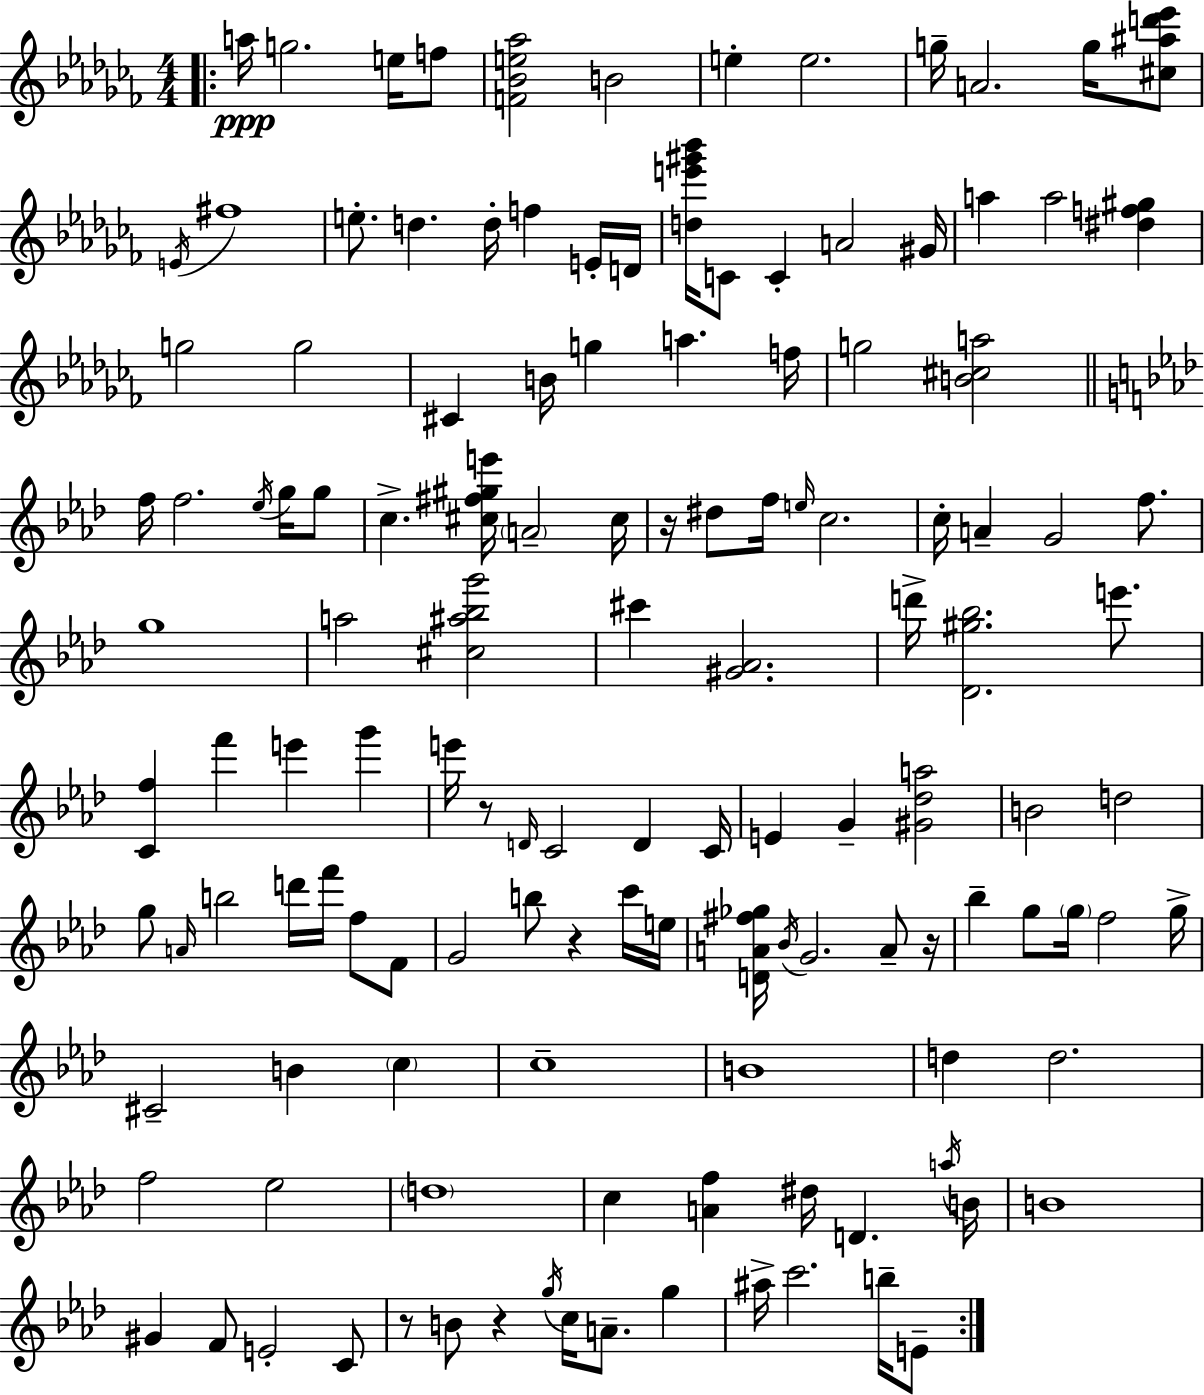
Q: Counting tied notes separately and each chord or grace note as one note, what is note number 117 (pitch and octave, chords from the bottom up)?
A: C4